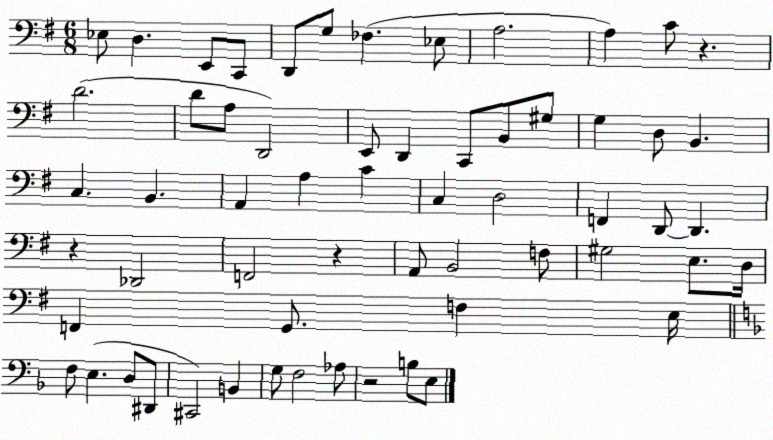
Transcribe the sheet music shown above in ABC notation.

X:1
T:
M:6/8
L:1/8
K:G clef=bass
_E, D,3 =E,, C,, | D,, G, (_F,3 _E, | A,6 | A,2) C z3 |
(D6 | D A, D,,4) | E,, D,,2 C,, B,, ^G, | G,2 D, B,,3 |
C,3 B,,3 | A,,2 A,2 C2 | C,2 D,4 | =F,,2 D,,- D,,3 |
z2 _D,,4 | =F,,4 z2 | A,, B,,4 =F, | ^G,4 E,3/2 D,/2 |
=F,,2 G,,3/2 =F,2 E,/2 ||
K:F clef=bass
F, (E,3 D, ^D,, | ^C,,4) =B,,2 | G, F,4 _A, | z4 =B, E, |]